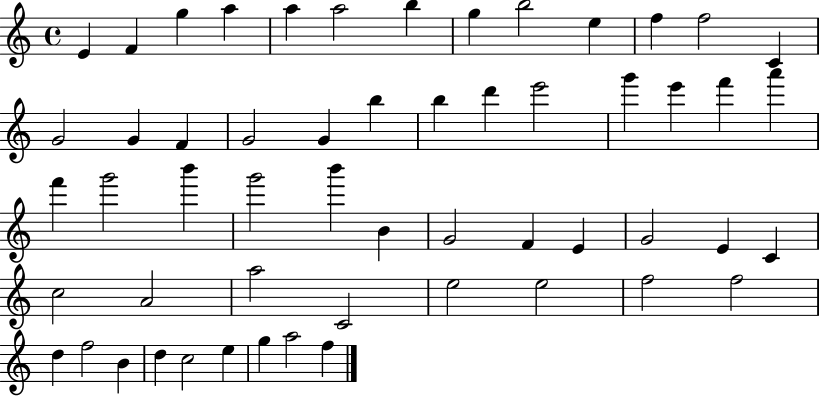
E4/q F4/q G5/q A5/q A5/q A5/h B5/q G5/q B5/h E5/q F5/q F5/h C4/q G4/h G4/q F4/q G4/h G4/q B5/q B5/q D6/q E6/h G6/q E6/q F6/q A6/q F6/q G6/h B6/q G6/h B6/q B4/q G4/h F4/q E4/q G4/h E4/q C4/q C5/h A4/h A5/h C4/h E5/h E5/h F5/h F5/h D5/q F5/h B4/q D5/q C5/h E5/q G5/q A5/h F5/q